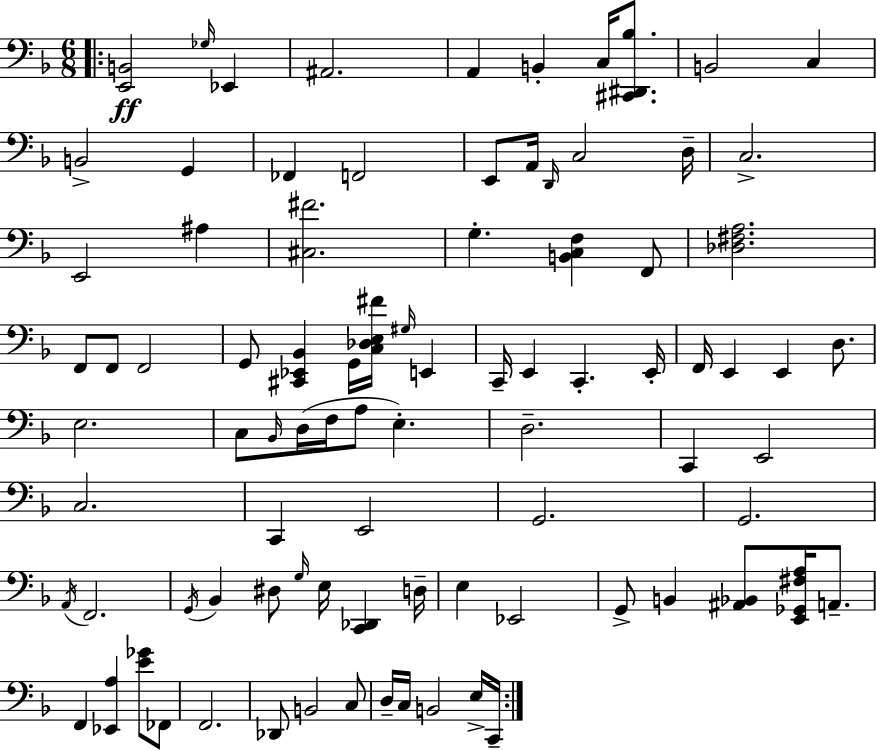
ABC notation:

X:1
T:
M:6/8
L:1/8
K:F clef=bass
|: !ff![E,,=B,,]4 {_G,/2} _E,,2 | ^A,,6 | A,,2 .=B,,2 C,/2 [^C,,^D,,_B,]3/2 | =B,,4 C,2 |
!accent!=B,,4 G,,2 | _F,,2 =F,,4 | E,, A,,/2 {D,,/2} C,4 !tenuto!D,/2 | !accent!C,6 |
E,,4 ^A,2 | [^C,^F]6 | .G,3 [=B,,C,F,]2 F,, | [_D,^F,A,]6 |
F,, F,, F,,4 | G,, [^C,,_E,,B,,]2 G,,/2 [=C,_D,=E,^F]/2 {^G,/2} =E,,2 | !tenuto!C,,/2 E,,2 .C,,3 .E,,/2 | F,,/2 E,,2 E,,2 D,3/2 |
E,6 | C, {B,,/2} (D,/2 F,/2 A, .E,3) | !tenuto!D,6 | C,,2 E,,4 |
C,6 | C,,2 E,,4 | G,,6 | G,,6 |
{/A,,/2} F,,6 | {/G,,/2} B,,2 ^D, {G,/2} E,/2 [C,,_D,,]2 !tenuto!=D,/2 | E,2 _E,,4 | !accent!G,, =B,,2 [^A,,_B,,] [E,,_G,,^F,=A,]/2 !tenuto!=A,,3/2 |
F,,2 [_E,,A,]2 [=E_G] _F,, | F,,6 | _D,, =B,,4 C, | !tenuto!D,/2 C,/2 =B,,4 !accent!E,/2 !tenuto!C,,/2 :|